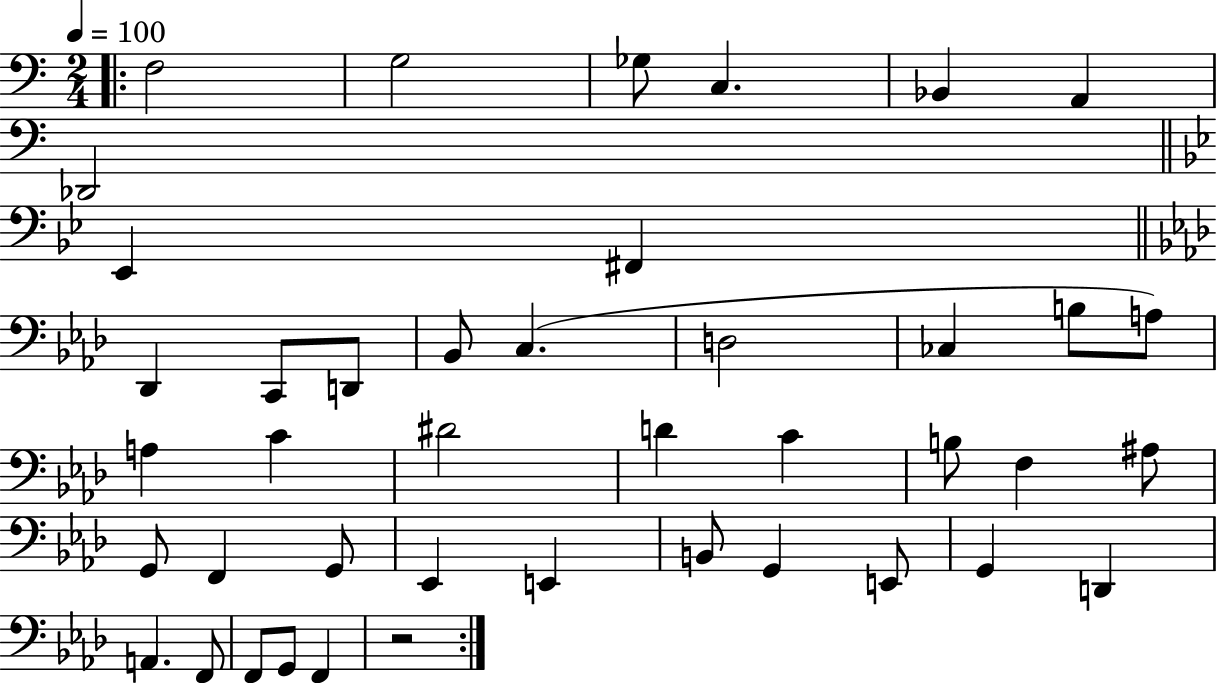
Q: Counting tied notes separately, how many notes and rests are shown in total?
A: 42